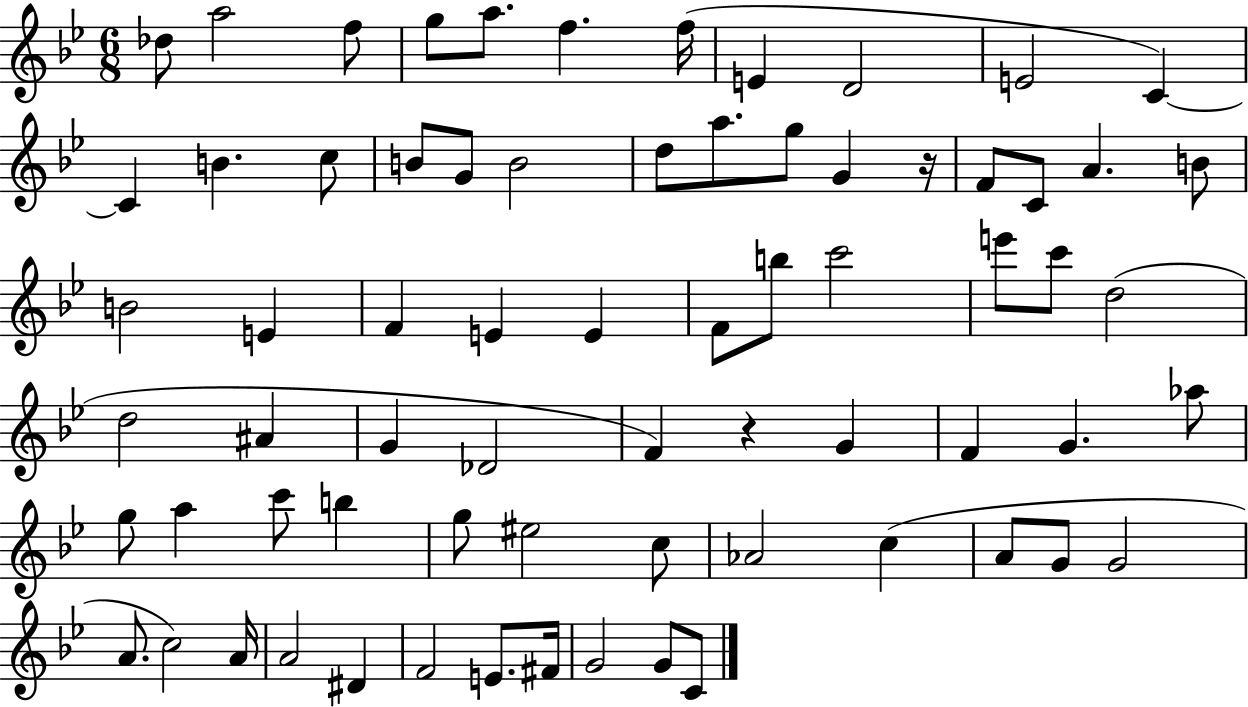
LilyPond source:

{
  \clef treble
  \numericTimeSignature
  \time 6/8
  \key bes \major
  des''8 a''2 f''8 | g''8 a''8. f''4. f''16( | e'4 d'2 | e'2 c'4~) | \break c'4 b'4. c''8 | b'8 g'8 b'2 | d''8 a''8. g''8 g'4 r16 | f'8 c'8 a'4. b'8 | \break b'2 e'4 | f'4 e'4 e'4 | f'8 b''8 c'''2 | e'''8 c'''8 d''2( | \break d''2 ais'4 | g'4 des'2 | f'4) r4 g'4 | f'4 g'4. aes''8 | \break g''8 a''4 c'''8 b''4 | g''8 eis''2 c''8 | aes'2 c''4( | a'8 g'8 g'2 | \break a'8. c''2) a'16 | a'2 dis'4 | f'2 e'8. fis'16 | g'2 g'8 c'8 | \break \bar "|."
}